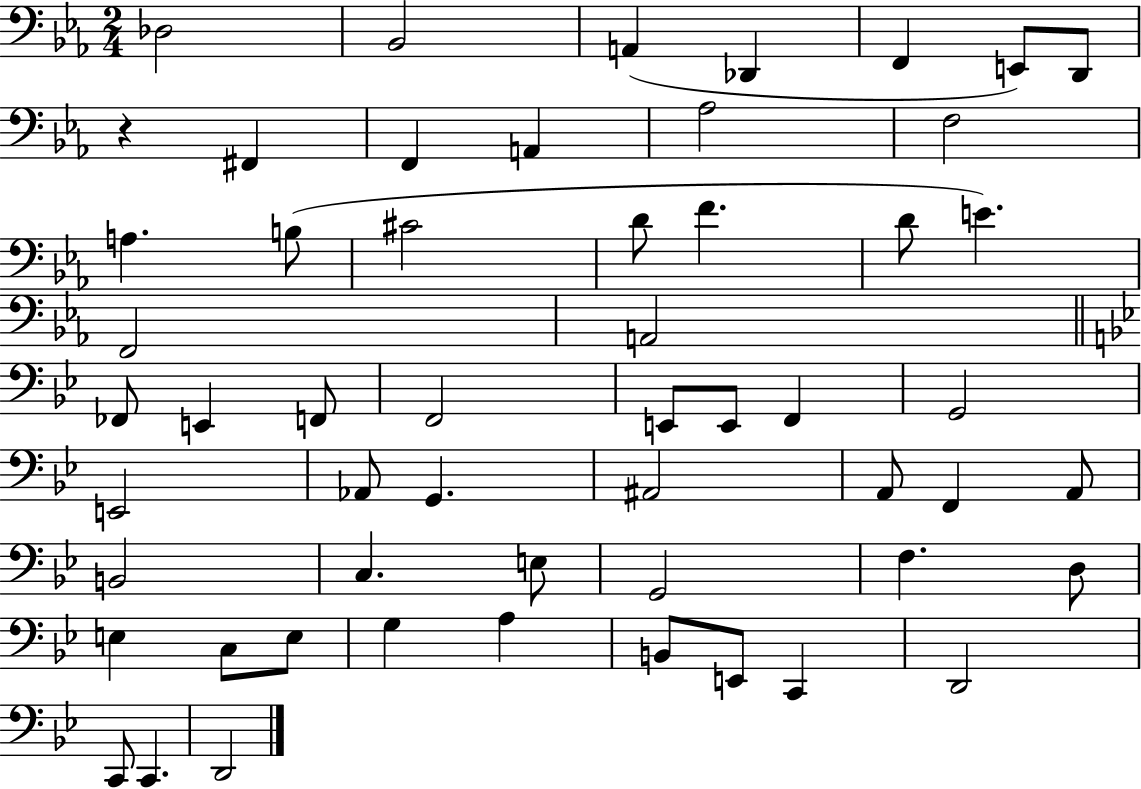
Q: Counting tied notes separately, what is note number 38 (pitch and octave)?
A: C3